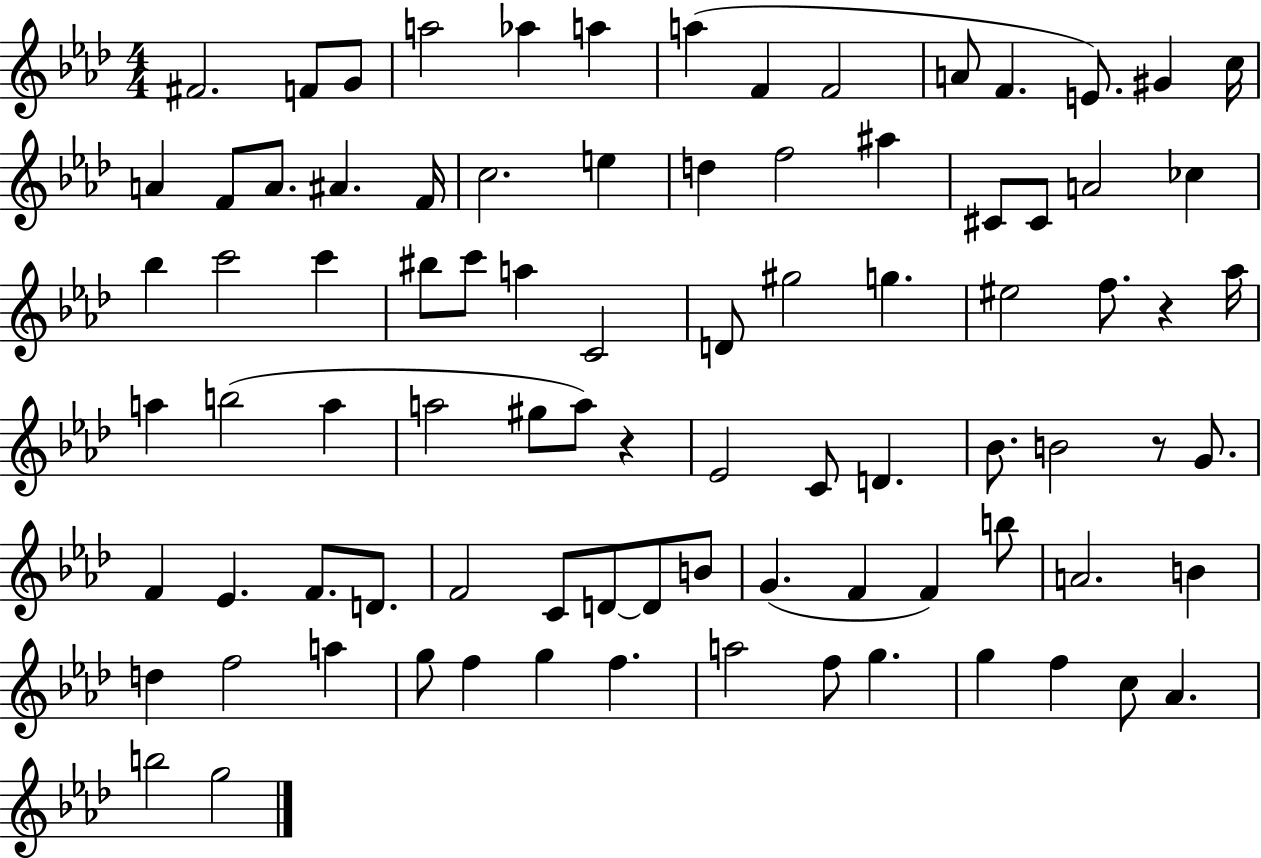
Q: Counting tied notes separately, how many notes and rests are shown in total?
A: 87